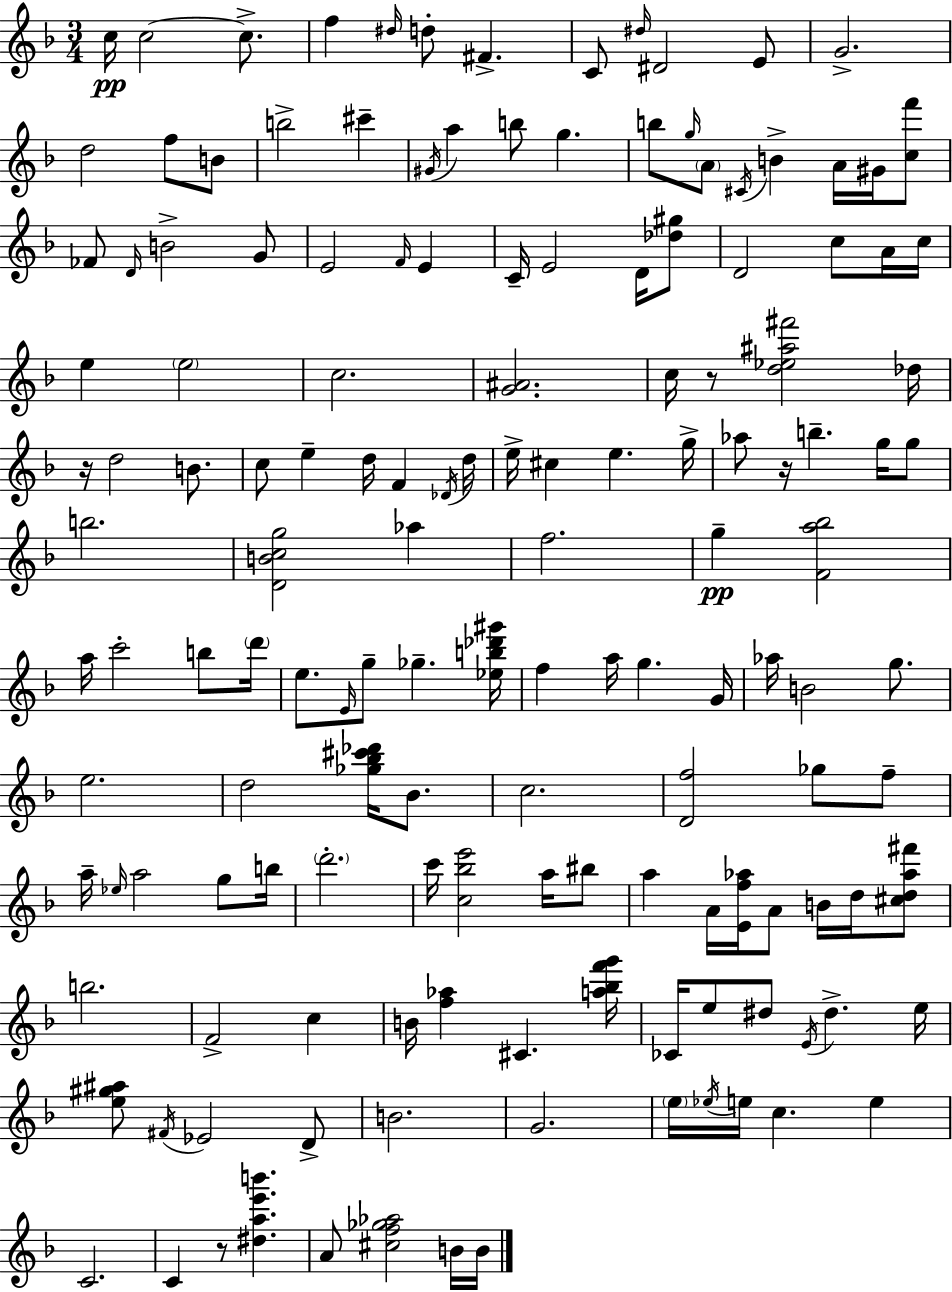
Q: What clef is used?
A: treble